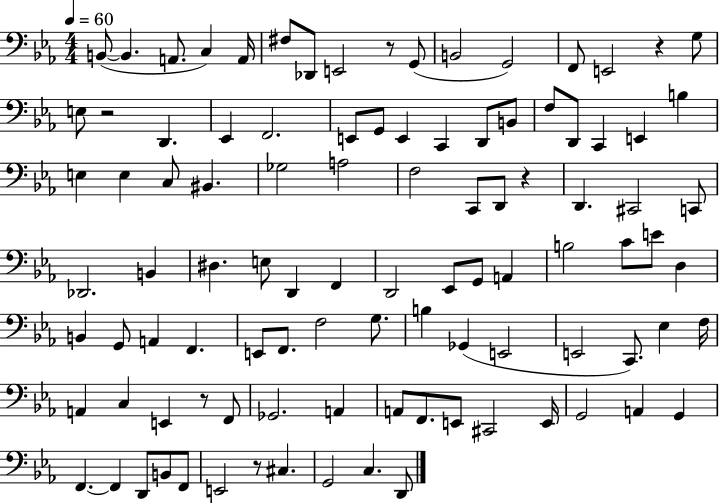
X:1
T:
M:4/4
L:1/8
Q:1/4=60
K:Eb clef=bass
(=B,,- =B,,3 =A,,3/2 C,2) =A,,/2 | ^F, _D,, =E,,4 z (G,, | =B,,4 G,,4) | F,, =E,,4 z2 G, |
=E, z4 D,,3 | E,,2 F,,6 | =E,, G,, =E,,2 C,,2 D,, =B,, | F, D,, C,,2 =E,,2 =B,2 |
=E,2 =E,2 C, ^B,,3 | _G,4 =A,4 | F,4 C,, D,, z2 | D,,3 ^C,,4 =C,, |
_D,,6 =B,,2 | ^D,3 =E, =D,,2 F,,2 | D,,4 E,, G,, =A,,2 | =B,4 C =E D,2 |
=B,,2 G,, =A,,2 F,,3 | =E,, F,,3/2 F,4 G,3/2 | =B,2 (_G,,2 =E,,4 | =E,,4 C,,3/2) _E,2 F,/2 |
=A,,2 C,2 =E,,2 z F,, | _G,,6 =A,,2 | =A,, F,,3/2 =E,, ^C,,4 =E,,/2 | G,,4 =A,,2 G,,2 |
F,,3- F,,2 D,, =B,, F,, | =E,,4 z ^C,3 | G,,4 C,3 D,, |]